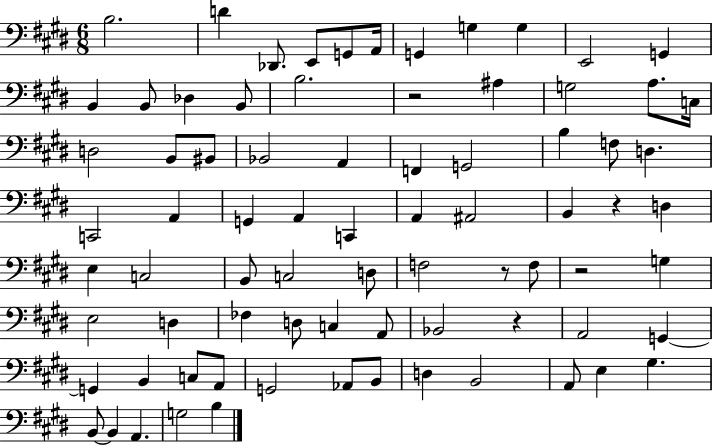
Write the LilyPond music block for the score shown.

{
  \clef bass
  \numericTimeSignature
  \time 6/8
  \key e \major
  b2. | d'4 des,8. e,8 g,8 a,16 | g,4 g4 g4 | e,2 g,4 | \break b,4 b,8 des4 b,8 | b2. | r2 ais4 | g2 a8. c16 | \break d2 b,8 bis,8 | bes,2 a,4 | f,4 g,2 | b4 f8 d4. | \break c,2 a,4 | g,4 a,4 c,4 | a,4 ais,2 | b,4 r4 d4 | \break e4 c2 | b,8 c2 d8 | f2 r8 f8 | r2 g4 | \break e2 d4 | fes4 d8 c4 a,8 | bes,2 r4 | a,2 g,4~ | \break g,4 b,4 c8 a,8 | g,2 aes,8 b,8 | d4 b,2 | a,8 e4 gis4. | \break b,8~ b,4 a,4. | g2 b4 | \bar "|."
}